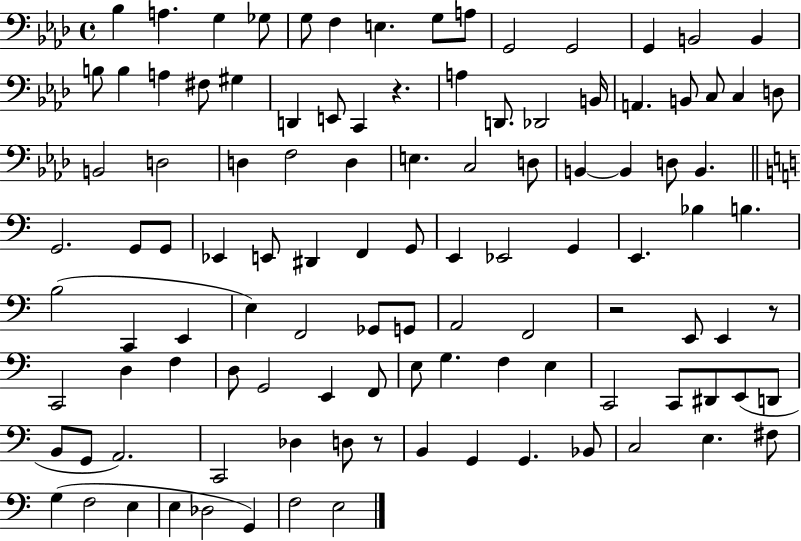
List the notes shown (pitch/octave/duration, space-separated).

Bb3/q A3/q. G3/q Gb3/e G3/e F3/q E3/q. G3/e A3/e G2/h G2/h G2/q B2/h B2/q B3/e B3/q A3/q F#3/e G#3/q D2/q E2/e C2/q R/q. A3/q D2/e. Db2/h B2/s A2/q. B2/e C3/e C3/q D3/e B2/h D3/h D3/q F3/h D3/q E3/q. C3/h D3/e B2/q B2/q D3/e B2/q. G2/h. G2/e G2/e Eb2/q E2/e D#2/q F2/q G2/e E2/q Eb2/h G2/q E2/q. Bb3/q B3/q. B3/h C2/q E2/q E3/q F2/h Gb2/e G2/e A2/h F2/h R/h E2/e E2/q R/e C2/h D3/q F3/q D3/e G2/h E2/q F2/e E3/e G3/q. F3/q E3/q C2/h C2/e D#2/e E2/e D2/e B2/e G2/e A2/h. C2/h Db3/q D3/e R/e B2/q G2/q G2/q. Bb2/e C3/h E3/q. F#3/e G3/q F3/h E3/q E3/q Db3/h G2/q F3/h E3/h